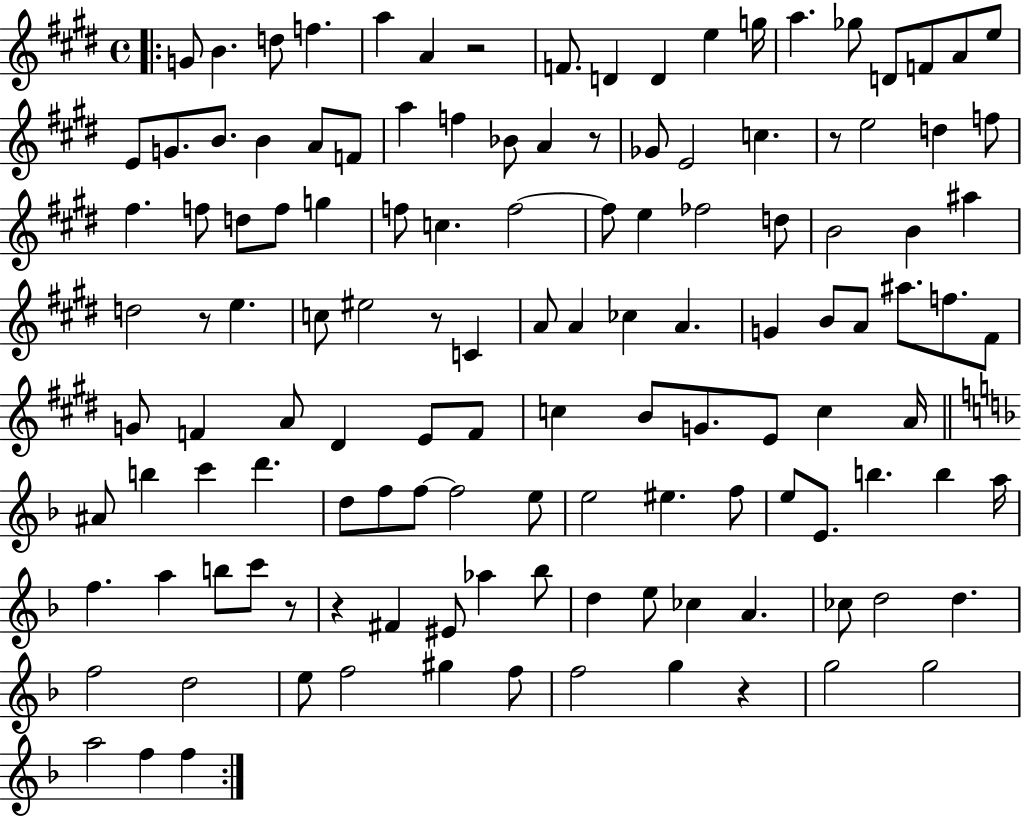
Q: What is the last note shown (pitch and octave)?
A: F5